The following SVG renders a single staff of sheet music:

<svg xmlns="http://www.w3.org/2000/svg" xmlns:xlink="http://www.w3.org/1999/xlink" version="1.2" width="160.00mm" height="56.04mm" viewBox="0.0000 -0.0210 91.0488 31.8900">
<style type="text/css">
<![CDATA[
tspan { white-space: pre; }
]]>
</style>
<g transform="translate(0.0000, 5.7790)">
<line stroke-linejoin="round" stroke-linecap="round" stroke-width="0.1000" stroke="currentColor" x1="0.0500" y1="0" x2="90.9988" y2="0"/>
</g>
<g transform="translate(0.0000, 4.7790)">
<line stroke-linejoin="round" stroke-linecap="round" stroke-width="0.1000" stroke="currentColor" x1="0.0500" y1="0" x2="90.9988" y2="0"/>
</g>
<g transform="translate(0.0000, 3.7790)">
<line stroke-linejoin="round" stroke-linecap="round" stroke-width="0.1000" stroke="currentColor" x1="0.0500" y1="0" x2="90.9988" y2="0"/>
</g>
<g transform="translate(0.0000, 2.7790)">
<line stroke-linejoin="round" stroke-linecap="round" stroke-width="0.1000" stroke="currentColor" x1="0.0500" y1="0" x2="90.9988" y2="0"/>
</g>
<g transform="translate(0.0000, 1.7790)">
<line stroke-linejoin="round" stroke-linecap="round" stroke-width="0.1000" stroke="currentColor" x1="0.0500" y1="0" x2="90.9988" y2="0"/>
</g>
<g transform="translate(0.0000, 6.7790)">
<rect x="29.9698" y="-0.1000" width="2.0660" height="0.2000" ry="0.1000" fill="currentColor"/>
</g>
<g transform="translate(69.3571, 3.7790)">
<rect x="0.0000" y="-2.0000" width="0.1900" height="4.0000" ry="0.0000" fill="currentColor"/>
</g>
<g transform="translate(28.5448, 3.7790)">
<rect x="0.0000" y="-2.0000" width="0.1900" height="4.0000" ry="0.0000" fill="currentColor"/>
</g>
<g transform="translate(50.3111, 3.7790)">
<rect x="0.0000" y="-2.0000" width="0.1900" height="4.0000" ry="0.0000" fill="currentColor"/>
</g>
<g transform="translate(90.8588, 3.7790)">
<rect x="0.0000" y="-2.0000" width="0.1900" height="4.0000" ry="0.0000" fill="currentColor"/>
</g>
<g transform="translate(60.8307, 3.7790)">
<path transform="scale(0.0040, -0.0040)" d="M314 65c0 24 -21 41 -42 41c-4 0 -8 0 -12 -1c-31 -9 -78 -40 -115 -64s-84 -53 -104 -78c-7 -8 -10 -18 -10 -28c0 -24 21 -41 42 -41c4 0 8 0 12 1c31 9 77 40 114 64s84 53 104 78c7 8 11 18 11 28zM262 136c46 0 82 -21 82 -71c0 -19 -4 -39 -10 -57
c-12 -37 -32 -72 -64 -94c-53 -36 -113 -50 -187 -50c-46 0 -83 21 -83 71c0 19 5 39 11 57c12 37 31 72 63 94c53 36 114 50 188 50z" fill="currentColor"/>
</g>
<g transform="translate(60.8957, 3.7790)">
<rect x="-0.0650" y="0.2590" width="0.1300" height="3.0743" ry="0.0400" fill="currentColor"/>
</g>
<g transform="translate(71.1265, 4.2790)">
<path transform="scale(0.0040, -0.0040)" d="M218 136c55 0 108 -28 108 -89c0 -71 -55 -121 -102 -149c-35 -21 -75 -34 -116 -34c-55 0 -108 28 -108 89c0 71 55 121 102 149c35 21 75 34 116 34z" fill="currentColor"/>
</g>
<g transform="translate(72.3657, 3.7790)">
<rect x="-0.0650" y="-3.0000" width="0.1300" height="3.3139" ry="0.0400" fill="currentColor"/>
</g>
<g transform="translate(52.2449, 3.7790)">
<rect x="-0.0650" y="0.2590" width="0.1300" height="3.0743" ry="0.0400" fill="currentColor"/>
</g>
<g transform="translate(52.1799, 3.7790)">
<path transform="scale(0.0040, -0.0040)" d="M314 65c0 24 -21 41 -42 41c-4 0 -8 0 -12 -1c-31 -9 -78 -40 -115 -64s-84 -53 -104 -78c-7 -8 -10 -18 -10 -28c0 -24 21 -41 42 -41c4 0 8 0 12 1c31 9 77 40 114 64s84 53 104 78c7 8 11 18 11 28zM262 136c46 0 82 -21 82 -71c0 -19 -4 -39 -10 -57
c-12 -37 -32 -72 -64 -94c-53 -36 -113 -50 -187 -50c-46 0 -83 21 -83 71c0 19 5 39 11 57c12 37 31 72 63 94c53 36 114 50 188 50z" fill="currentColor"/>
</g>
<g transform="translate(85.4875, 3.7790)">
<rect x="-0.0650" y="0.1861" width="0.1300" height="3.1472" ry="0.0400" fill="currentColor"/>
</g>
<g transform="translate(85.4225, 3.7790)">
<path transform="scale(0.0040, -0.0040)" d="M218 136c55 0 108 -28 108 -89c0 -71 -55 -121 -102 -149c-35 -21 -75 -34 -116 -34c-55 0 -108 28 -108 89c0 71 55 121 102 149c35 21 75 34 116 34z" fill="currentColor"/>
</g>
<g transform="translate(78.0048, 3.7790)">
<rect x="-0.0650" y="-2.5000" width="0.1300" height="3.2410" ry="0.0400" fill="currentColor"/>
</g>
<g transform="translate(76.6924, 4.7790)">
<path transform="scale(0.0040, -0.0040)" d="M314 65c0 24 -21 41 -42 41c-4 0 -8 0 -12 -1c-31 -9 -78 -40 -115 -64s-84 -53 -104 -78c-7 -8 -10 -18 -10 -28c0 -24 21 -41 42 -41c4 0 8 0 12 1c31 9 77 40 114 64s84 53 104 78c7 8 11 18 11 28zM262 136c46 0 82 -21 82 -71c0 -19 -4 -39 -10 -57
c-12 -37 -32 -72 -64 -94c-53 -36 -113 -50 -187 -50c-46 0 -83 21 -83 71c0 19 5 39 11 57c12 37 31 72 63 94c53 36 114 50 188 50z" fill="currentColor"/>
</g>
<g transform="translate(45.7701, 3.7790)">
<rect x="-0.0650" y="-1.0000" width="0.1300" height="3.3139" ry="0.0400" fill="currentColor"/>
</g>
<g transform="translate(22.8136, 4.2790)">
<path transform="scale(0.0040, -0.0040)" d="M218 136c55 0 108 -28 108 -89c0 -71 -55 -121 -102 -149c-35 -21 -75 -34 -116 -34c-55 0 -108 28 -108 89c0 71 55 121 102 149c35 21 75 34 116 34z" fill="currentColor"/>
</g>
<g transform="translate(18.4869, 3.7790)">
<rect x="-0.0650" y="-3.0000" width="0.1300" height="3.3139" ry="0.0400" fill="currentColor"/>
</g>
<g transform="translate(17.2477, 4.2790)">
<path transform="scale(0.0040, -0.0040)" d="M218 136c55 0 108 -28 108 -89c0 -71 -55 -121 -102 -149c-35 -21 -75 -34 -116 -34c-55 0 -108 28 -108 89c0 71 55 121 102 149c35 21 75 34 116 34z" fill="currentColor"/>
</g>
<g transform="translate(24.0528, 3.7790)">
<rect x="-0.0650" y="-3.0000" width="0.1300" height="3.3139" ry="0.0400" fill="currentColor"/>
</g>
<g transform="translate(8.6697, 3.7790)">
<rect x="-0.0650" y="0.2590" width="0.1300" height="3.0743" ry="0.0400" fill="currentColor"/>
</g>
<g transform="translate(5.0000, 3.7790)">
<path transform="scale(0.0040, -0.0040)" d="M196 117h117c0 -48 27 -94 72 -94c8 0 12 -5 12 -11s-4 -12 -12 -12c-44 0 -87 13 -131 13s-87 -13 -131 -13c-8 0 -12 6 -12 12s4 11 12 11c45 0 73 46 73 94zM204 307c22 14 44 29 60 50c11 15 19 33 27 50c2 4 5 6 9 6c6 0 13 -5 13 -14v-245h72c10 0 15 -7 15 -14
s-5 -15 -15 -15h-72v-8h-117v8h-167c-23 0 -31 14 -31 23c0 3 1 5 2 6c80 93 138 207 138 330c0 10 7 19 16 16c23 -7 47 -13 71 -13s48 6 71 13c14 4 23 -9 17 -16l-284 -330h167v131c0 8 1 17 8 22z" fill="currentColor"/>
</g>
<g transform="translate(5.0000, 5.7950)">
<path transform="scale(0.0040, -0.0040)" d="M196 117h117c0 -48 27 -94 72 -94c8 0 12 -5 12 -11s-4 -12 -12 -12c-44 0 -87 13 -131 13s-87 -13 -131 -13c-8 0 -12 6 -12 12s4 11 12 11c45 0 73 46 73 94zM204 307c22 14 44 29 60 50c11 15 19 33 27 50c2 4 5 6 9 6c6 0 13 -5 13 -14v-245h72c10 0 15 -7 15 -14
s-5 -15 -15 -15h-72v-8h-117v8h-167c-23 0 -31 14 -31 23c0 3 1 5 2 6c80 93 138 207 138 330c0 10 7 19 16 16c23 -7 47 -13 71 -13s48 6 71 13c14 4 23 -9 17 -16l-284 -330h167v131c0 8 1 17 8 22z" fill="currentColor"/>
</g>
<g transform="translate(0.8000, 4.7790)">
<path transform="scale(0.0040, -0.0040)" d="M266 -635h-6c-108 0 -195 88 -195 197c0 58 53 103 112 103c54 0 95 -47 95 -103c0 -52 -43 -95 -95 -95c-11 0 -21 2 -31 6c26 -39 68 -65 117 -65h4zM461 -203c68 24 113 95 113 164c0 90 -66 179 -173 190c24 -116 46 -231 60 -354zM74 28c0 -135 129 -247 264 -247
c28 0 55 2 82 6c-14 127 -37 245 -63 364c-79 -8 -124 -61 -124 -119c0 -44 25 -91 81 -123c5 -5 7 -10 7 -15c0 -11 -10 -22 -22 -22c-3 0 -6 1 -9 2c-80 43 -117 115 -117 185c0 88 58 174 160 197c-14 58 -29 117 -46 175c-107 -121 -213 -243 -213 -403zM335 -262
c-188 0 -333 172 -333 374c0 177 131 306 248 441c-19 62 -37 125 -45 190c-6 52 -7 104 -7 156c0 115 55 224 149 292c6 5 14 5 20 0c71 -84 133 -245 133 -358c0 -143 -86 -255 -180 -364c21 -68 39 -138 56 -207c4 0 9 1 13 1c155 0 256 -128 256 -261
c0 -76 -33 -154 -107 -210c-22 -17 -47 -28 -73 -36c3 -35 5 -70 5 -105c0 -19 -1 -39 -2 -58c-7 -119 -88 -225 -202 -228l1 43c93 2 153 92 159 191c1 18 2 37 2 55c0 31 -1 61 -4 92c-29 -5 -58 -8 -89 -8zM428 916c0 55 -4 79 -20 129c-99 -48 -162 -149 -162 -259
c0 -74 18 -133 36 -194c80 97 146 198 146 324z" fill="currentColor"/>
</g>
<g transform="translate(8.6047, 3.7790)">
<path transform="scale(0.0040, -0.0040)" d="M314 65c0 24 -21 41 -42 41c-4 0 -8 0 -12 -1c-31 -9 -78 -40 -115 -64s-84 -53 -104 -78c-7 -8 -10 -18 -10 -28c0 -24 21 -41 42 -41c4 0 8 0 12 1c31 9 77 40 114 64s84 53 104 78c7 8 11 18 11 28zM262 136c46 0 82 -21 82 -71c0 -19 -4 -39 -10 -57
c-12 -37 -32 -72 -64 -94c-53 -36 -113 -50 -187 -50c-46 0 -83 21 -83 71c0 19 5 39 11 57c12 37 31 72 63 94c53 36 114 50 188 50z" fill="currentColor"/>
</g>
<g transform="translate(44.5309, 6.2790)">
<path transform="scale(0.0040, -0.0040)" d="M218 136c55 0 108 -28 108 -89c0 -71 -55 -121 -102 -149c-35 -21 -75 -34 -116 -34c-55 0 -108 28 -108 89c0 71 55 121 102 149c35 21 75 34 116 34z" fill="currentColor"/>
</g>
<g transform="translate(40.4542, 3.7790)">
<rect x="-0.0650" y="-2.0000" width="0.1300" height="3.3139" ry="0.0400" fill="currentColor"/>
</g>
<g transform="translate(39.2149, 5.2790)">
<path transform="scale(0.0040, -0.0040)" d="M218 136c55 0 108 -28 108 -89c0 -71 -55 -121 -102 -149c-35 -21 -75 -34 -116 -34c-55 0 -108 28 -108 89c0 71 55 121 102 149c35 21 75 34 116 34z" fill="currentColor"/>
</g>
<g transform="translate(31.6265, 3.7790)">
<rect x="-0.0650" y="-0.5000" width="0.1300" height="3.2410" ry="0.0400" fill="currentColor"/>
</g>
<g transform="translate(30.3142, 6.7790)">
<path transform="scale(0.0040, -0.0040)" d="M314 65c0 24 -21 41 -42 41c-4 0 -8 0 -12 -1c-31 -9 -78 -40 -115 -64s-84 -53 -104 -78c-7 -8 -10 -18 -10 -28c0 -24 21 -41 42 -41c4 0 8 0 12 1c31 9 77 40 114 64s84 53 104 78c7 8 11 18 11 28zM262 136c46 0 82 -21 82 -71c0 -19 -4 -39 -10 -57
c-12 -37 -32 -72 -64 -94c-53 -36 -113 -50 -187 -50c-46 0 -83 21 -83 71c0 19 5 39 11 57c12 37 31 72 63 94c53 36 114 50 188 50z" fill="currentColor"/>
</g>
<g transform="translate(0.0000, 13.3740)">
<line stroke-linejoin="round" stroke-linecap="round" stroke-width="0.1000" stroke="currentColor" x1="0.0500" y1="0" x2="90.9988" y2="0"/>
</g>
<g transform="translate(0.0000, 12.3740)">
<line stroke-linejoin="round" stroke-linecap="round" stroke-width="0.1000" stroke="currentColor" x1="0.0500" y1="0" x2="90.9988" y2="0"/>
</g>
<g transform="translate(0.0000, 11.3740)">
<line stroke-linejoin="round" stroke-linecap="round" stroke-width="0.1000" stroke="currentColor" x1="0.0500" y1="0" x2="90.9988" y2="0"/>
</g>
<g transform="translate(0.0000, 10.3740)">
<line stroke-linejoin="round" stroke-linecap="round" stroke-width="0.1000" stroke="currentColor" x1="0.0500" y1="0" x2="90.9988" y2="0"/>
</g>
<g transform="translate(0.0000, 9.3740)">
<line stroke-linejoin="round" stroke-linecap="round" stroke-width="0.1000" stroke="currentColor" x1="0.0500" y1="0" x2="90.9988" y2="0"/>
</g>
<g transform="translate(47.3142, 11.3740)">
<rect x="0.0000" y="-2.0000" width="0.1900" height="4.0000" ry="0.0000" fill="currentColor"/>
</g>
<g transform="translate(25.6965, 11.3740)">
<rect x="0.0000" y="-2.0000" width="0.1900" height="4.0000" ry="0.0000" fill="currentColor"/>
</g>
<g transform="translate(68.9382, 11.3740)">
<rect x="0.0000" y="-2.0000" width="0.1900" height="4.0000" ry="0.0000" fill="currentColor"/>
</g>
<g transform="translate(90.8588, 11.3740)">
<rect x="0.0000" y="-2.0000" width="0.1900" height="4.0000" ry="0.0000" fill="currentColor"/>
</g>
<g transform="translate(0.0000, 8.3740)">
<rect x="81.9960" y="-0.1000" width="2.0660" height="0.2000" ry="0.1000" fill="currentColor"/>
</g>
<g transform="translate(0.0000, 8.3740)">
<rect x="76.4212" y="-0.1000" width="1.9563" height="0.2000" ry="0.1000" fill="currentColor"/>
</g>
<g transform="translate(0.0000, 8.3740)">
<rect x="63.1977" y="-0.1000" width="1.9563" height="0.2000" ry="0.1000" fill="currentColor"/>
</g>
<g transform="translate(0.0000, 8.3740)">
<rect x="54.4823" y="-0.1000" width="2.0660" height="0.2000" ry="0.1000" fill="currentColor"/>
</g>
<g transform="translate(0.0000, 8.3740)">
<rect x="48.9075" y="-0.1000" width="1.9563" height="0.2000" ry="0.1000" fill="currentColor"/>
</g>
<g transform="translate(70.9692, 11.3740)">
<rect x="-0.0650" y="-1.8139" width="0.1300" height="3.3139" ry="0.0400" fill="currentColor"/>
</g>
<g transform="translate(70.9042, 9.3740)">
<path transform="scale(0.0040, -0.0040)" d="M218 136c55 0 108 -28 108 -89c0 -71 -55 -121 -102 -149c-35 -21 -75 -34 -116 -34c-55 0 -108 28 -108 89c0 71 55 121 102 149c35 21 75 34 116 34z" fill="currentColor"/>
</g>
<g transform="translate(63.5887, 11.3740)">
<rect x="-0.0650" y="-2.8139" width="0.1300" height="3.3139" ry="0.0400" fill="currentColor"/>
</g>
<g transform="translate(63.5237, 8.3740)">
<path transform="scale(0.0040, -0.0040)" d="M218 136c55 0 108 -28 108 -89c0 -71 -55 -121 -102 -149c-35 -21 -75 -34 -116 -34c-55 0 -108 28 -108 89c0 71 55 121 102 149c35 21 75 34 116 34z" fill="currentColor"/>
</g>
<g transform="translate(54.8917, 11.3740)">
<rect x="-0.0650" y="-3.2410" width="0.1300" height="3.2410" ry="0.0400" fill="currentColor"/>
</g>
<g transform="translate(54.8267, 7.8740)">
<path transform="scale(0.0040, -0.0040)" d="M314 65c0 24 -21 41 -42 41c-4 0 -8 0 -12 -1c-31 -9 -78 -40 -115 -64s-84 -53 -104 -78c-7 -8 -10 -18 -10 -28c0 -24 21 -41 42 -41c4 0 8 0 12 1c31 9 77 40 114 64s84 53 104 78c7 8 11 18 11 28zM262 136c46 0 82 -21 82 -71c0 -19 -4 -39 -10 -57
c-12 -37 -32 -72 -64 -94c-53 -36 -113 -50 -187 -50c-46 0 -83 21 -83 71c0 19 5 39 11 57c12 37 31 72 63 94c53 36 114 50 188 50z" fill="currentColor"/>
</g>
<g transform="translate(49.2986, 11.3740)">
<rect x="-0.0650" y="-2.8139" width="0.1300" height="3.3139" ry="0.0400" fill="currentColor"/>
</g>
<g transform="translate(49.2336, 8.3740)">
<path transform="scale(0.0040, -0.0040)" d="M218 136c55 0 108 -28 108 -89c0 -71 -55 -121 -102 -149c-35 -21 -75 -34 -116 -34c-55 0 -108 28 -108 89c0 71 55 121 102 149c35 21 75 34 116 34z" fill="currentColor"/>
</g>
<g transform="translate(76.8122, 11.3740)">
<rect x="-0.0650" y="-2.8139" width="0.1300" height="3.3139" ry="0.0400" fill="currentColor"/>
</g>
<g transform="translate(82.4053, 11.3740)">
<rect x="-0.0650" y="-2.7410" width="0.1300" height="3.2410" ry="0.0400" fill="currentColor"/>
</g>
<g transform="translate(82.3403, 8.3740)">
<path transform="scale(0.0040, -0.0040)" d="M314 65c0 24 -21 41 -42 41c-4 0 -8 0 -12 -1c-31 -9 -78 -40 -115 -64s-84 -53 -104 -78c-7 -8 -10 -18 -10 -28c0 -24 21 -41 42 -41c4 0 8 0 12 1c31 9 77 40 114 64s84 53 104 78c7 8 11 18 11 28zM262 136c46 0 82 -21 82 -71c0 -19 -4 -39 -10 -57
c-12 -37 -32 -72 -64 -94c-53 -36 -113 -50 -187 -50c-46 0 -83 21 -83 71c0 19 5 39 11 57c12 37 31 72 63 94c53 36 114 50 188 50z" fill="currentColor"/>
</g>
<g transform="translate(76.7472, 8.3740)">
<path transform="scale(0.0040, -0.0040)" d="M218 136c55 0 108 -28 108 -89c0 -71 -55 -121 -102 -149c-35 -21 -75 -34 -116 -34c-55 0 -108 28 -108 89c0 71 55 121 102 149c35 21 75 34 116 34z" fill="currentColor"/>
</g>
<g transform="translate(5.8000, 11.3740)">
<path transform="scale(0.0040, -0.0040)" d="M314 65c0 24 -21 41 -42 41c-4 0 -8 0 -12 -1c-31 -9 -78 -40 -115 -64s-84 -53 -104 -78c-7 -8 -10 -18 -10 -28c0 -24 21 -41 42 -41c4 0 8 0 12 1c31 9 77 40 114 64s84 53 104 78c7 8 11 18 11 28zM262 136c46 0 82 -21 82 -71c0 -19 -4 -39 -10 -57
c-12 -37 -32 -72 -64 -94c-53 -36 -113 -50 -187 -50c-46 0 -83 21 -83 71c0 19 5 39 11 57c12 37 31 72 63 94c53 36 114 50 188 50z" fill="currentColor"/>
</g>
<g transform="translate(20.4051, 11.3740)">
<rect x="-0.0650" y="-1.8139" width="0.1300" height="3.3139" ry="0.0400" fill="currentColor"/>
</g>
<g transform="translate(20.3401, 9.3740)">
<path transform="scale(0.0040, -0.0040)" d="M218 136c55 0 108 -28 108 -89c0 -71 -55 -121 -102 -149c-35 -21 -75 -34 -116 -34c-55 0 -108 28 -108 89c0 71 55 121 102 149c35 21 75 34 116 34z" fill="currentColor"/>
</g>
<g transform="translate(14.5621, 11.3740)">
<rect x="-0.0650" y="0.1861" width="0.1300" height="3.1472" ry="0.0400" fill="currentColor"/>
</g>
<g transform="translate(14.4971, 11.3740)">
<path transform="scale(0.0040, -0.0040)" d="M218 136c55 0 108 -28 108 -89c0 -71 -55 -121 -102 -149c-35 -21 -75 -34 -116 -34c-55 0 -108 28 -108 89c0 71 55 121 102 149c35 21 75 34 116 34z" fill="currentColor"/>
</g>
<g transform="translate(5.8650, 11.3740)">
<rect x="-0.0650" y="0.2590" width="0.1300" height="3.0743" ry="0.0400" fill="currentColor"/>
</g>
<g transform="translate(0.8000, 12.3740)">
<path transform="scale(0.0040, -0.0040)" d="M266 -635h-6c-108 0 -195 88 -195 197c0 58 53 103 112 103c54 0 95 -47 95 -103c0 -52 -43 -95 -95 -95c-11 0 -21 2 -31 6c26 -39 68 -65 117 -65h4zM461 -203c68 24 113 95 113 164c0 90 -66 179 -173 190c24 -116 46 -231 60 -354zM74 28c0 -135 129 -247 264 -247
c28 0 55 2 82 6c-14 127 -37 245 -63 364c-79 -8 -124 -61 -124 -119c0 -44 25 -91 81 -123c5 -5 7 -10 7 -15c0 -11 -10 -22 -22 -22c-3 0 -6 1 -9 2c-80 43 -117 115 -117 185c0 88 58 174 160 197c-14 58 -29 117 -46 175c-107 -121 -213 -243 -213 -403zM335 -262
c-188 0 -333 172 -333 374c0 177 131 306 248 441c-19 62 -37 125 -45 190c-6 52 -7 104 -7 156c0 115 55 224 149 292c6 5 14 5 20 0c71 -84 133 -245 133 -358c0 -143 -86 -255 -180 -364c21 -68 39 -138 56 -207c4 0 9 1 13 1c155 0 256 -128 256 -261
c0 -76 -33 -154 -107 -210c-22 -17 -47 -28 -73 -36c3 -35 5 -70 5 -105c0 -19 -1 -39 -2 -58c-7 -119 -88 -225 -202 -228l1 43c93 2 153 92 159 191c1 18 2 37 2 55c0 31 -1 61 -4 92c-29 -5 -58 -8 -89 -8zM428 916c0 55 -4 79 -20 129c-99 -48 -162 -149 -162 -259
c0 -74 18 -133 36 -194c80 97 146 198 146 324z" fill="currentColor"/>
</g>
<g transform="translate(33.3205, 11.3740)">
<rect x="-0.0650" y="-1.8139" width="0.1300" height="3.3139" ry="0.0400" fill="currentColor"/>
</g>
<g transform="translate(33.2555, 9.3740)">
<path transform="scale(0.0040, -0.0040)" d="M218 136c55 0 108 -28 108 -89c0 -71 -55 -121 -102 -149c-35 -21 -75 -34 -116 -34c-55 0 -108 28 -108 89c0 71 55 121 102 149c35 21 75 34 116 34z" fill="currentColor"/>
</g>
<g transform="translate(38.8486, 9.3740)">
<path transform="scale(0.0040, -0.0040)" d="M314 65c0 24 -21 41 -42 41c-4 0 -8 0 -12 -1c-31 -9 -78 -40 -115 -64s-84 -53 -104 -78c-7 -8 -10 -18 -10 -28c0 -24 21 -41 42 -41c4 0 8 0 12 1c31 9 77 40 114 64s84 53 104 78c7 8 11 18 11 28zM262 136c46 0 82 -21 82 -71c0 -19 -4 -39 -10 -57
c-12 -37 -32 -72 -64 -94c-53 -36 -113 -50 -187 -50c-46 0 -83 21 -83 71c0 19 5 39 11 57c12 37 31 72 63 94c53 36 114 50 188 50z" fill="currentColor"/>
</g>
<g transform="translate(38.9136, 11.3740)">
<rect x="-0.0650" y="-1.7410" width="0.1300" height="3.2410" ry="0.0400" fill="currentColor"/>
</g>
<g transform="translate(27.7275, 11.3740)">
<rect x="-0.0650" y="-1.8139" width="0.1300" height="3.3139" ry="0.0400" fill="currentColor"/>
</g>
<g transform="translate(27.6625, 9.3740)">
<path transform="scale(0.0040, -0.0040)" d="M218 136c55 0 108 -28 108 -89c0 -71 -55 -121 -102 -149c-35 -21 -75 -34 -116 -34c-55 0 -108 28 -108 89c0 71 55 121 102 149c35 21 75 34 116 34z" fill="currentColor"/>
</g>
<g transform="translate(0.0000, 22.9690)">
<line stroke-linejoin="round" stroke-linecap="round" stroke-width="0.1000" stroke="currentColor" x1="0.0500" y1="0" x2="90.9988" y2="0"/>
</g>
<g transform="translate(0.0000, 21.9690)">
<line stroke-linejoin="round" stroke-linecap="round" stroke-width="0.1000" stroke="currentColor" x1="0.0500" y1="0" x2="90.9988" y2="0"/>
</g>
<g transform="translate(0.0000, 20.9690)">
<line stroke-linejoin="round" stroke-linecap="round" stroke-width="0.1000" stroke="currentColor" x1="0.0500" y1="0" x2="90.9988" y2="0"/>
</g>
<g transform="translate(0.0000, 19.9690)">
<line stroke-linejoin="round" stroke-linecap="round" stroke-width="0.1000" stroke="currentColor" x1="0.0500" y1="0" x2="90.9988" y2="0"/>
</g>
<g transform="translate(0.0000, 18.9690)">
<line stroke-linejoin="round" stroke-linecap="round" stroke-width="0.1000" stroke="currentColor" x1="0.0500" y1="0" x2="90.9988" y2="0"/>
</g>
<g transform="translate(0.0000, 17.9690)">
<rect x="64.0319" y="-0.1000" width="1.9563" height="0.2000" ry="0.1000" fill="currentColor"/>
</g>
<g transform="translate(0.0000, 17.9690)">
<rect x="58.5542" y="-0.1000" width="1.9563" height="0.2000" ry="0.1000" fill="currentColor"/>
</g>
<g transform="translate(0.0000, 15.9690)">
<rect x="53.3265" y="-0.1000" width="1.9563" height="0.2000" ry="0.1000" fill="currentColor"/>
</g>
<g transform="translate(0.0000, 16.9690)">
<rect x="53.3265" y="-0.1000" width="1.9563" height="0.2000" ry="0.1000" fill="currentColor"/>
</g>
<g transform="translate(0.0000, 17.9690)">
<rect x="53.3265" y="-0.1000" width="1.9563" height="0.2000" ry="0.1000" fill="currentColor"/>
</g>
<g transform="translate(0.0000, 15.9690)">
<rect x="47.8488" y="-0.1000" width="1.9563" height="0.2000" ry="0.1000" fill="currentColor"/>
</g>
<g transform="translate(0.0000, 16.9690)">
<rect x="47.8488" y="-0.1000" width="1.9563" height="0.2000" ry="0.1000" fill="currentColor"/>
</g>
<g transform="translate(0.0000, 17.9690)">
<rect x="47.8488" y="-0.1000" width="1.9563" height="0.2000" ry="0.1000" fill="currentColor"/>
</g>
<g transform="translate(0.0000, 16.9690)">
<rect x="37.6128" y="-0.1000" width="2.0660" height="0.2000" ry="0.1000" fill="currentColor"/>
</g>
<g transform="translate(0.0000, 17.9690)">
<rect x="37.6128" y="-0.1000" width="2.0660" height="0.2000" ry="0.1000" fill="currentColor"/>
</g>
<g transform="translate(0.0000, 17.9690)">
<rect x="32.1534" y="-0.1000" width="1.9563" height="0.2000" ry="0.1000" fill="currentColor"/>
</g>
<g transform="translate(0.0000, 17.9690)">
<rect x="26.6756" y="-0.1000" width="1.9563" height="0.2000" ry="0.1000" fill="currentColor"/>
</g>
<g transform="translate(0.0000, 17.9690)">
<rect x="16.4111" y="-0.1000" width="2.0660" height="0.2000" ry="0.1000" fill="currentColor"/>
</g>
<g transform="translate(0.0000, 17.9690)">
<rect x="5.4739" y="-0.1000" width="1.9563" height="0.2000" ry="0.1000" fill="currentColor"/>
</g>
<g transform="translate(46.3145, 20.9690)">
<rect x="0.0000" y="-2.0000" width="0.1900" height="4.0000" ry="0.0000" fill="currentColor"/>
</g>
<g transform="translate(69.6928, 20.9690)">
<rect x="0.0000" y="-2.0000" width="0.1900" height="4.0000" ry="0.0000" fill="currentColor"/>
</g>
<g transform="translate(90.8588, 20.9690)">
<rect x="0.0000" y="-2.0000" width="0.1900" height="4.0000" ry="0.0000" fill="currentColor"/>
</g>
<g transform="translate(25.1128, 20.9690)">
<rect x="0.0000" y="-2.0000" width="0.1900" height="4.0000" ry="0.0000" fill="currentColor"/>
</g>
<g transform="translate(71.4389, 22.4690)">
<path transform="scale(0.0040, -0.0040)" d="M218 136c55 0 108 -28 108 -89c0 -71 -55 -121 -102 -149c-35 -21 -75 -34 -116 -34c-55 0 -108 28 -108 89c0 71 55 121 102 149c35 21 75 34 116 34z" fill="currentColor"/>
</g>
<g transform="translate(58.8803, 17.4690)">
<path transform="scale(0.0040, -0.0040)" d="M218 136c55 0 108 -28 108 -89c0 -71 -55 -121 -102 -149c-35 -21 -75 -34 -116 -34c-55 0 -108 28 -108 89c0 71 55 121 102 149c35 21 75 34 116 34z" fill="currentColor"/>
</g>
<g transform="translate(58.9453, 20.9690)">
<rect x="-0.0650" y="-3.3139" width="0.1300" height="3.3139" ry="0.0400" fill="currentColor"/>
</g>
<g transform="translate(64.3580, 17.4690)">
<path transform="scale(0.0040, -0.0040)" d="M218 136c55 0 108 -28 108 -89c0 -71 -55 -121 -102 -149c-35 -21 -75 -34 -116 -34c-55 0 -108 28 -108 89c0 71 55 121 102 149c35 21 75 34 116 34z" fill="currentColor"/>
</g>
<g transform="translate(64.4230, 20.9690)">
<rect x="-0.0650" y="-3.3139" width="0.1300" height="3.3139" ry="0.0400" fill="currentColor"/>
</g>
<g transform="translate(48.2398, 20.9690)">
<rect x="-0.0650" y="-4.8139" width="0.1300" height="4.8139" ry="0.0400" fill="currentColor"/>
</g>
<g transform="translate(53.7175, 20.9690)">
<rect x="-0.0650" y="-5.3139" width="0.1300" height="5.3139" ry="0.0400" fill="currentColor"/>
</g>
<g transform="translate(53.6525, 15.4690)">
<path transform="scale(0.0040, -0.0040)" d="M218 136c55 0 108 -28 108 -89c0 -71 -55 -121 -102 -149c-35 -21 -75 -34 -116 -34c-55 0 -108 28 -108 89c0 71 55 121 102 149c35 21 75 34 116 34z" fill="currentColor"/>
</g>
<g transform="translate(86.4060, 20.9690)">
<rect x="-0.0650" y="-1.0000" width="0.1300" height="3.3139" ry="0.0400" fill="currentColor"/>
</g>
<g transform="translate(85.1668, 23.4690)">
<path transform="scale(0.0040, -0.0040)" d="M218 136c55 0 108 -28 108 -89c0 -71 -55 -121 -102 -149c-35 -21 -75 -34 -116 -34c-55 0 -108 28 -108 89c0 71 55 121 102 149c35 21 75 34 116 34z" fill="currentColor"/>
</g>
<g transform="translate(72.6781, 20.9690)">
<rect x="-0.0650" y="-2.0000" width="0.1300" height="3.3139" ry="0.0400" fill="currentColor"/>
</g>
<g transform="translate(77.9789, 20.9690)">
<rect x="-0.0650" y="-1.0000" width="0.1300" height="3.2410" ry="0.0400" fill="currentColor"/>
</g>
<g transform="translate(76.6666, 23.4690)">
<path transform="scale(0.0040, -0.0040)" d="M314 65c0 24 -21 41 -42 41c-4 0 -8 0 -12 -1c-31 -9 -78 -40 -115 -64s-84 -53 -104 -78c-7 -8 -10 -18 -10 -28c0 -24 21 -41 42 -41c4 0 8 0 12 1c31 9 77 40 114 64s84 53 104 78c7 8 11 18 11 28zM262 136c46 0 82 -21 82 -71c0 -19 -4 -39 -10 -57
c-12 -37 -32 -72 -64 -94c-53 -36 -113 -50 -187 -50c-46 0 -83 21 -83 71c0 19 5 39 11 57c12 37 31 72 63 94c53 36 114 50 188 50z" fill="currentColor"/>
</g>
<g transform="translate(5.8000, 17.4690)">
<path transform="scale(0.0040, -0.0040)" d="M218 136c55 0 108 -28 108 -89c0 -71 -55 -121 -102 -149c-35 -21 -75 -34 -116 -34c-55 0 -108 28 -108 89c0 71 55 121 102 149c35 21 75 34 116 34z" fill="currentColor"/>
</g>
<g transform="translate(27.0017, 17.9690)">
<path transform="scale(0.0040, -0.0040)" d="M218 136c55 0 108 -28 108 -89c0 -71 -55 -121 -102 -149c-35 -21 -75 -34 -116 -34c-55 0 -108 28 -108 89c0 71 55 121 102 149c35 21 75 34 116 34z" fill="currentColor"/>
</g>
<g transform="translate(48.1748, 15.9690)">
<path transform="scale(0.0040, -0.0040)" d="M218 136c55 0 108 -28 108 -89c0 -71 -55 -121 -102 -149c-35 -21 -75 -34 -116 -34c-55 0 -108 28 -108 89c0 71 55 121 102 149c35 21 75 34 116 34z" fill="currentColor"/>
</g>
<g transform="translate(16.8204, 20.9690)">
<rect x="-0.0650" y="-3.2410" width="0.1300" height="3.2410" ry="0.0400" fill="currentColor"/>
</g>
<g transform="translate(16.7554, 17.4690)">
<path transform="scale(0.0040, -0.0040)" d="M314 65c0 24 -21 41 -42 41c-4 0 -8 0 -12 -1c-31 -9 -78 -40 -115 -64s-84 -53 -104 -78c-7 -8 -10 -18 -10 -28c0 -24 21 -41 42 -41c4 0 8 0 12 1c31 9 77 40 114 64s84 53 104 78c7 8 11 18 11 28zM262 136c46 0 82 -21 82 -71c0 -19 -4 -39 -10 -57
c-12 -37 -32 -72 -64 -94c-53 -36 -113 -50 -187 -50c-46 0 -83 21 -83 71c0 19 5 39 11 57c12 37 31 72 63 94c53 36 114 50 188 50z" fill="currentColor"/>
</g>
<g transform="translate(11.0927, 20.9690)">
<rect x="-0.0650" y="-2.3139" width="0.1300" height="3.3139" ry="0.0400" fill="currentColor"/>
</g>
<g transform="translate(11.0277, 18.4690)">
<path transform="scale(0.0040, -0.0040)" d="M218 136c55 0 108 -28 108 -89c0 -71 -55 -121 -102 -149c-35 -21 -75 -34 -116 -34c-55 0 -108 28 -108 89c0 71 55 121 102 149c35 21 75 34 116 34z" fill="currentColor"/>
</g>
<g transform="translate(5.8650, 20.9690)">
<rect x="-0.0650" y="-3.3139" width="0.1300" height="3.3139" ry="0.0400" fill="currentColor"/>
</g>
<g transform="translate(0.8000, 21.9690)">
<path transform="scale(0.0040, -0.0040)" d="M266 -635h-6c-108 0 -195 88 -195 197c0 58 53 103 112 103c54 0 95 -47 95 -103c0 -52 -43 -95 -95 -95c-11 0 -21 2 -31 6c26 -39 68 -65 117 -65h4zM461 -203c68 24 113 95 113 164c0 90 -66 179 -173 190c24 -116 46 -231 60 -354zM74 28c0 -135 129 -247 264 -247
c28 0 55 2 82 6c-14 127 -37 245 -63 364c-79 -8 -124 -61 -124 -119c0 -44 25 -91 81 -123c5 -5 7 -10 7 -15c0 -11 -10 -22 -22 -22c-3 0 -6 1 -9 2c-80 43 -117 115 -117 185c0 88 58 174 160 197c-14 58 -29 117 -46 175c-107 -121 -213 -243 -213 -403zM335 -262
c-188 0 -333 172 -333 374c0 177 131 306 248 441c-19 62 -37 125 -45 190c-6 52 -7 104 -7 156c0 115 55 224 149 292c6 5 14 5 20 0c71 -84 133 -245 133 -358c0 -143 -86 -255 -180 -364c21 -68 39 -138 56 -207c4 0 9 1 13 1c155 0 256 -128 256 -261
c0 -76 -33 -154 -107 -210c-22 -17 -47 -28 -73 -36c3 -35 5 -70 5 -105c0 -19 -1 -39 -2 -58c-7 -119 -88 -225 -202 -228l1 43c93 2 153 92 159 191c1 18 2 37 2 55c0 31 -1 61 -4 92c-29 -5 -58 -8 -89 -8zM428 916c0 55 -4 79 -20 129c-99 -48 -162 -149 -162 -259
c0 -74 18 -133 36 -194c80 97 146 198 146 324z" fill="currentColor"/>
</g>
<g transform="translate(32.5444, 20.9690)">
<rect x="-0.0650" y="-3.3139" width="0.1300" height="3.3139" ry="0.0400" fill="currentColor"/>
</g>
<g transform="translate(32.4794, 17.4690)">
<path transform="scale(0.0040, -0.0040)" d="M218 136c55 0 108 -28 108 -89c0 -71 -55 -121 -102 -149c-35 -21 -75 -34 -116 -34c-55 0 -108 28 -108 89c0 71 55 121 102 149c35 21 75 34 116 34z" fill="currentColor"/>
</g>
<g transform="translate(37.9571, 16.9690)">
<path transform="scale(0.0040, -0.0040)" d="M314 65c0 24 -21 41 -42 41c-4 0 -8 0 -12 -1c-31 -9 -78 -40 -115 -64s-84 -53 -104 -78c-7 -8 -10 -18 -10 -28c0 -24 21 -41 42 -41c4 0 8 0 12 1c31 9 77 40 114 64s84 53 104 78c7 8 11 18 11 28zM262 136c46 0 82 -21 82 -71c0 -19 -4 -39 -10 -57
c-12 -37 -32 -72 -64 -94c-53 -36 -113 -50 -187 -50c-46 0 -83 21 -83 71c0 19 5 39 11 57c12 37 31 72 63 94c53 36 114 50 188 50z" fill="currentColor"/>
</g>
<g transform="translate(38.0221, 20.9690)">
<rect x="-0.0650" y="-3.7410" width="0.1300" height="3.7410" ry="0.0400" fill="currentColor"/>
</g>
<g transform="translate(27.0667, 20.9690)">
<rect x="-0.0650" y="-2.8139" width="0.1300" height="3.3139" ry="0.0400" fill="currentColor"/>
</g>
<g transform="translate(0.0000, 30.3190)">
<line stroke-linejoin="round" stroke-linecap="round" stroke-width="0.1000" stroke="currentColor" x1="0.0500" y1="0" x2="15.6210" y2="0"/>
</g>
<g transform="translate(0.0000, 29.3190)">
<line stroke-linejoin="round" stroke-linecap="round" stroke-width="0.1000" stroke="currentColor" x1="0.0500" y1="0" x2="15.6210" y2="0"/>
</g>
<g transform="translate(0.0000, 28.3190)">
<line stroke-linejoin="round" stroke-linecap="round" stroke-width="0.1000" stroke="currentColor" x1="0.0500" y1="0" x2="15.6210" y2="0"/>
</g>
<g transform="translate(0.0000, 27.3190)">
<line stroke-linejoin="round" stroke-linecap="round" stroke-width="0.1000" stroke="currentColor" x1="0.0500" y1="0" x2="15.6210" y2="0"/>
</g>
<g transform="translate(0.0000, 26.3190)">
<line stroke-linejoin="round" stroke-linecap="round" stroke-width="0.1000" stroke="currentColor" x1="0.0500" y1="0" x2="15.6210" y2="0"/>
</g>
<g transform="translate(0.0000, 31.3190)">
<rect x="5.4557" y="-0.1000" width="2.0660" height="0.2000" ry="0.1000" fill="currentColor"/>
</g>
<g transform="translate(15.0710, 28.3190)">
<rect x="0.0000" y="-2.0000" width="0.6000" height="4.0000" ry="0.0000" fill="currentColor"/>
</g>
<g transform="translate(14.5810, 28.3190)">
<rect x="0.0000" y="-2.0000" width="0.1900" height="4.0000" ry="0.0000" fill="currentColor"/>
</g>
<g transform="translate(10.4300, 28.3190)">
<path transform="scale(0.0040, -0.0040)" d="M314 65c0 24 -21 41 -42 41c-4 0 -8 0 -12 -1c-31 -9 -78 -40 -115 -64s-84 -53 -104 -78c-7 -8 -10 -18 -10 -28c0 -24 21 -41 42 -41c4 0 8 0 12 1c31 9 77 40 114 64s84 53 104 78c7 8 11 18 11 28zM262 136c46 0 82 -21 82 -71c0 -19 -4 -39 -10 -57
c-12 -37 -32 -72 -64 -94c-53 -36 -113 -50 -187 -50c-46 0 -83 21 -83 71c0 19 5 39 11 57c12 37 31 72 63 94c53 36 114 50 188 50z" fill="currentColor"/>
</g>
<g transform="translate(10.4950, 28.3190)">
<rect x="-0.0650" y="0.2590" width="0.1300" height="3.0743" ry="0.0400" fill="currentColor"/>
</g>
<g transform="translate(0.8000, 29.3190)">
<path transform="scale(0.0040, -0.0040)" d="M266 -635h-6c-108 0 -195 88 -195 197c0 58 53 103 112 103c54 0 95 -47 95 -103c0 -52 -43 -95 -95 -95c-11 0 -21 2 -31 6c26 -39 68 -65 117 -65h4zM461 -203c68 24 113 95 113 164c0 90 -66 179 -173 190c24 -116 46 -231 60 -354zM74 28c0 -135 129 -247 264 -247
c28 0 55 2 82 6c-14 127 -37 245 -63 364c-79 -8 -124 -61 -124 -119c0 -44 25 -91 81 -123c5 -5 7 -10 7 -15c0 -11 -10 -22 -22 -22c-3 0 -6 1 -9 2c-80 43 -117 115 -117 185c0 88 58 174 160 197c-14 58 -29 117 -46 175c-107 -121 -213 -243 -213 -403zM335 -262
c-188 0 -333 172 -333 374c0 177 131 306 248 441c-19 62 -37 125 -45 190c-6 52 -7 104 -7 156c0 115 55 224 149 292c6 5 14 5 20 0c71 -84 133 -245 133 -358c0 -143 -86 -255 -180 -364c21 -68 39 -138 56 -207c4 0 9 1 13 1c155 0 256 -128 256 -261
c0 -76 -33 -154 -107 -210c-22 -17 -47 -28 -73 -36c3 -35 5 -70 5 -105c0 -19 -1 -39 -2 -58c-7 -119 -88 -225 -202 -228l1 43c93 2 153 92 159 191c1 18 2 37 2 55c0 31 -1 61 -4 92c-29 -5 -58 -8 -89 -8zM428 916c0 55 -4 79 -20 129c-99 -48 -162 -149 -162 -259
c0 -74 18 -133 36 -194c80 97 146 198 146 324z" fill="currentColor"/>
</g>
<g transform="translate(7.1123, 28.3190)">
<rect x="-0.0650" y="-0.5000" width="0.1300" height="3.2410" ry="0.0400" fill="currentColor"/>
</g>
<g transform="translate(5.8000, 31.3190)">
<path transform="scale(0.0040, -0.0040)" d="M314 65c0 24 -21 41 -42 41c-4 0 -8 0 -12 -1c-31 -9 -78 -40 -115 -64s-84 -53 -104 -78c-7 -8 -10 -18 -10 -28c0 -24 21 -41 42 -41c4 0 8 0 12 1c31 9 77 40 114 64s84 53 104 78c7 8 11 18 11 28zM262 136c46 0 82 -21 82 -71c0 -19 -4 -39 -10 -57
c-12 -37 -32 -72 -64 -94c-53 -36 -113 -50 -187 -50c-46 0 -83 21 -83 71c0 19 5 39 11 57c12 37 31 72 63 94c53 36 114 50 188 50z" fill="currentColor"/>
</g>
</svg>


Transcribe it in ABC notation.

X:1
T:
M:4/4
L:1/8
K:C
B4 A2 A2 | C4 F2 D2 | B4 B4 | A2 G4 B2 |
B4 B2 f2 | f2 f2 f4 | a2 b4 a2 | f2 a2 a4 |
b2 g2 b4 | a2 b2 c'4 | e'2 f'2 b2 b2 | F2 D4 D2 |
C4 B4 |]